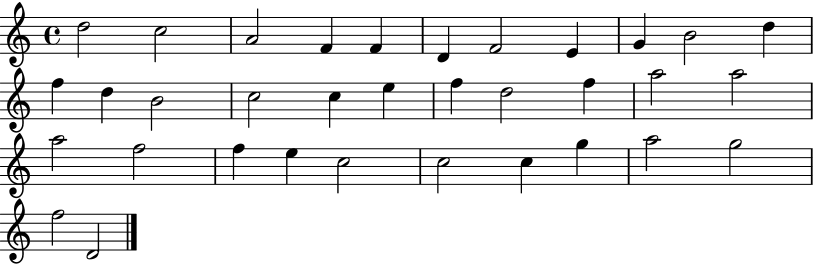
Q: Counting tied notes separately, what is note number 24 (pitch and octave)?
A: F5